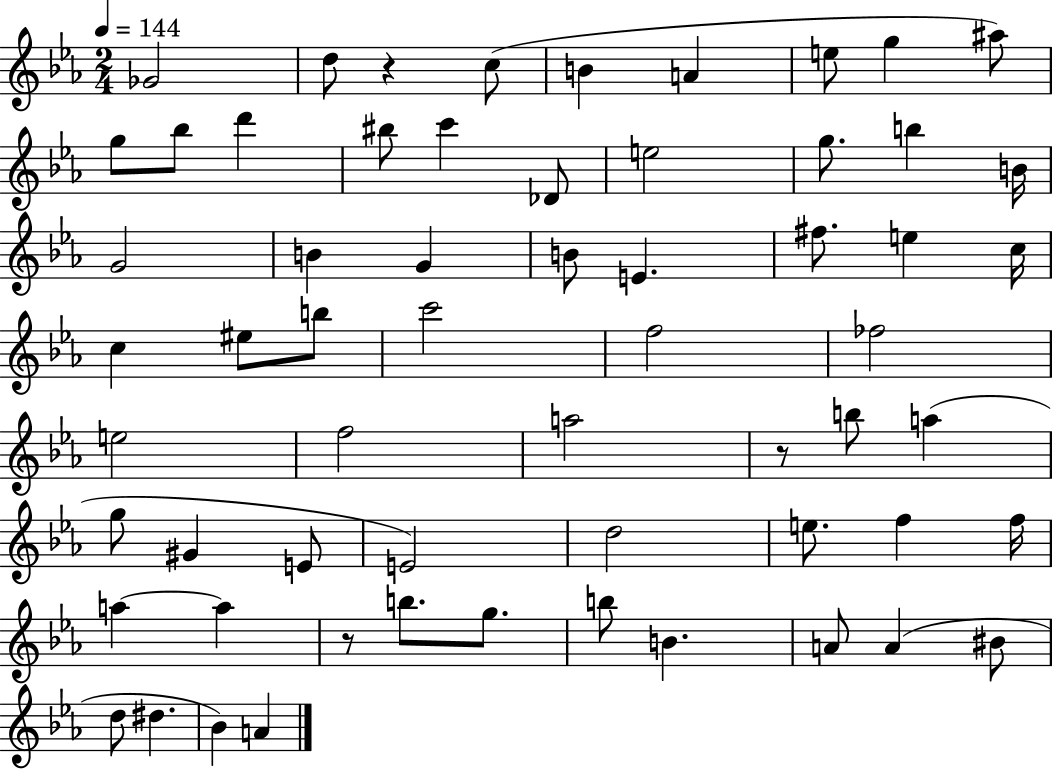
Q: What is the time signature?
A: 2/4